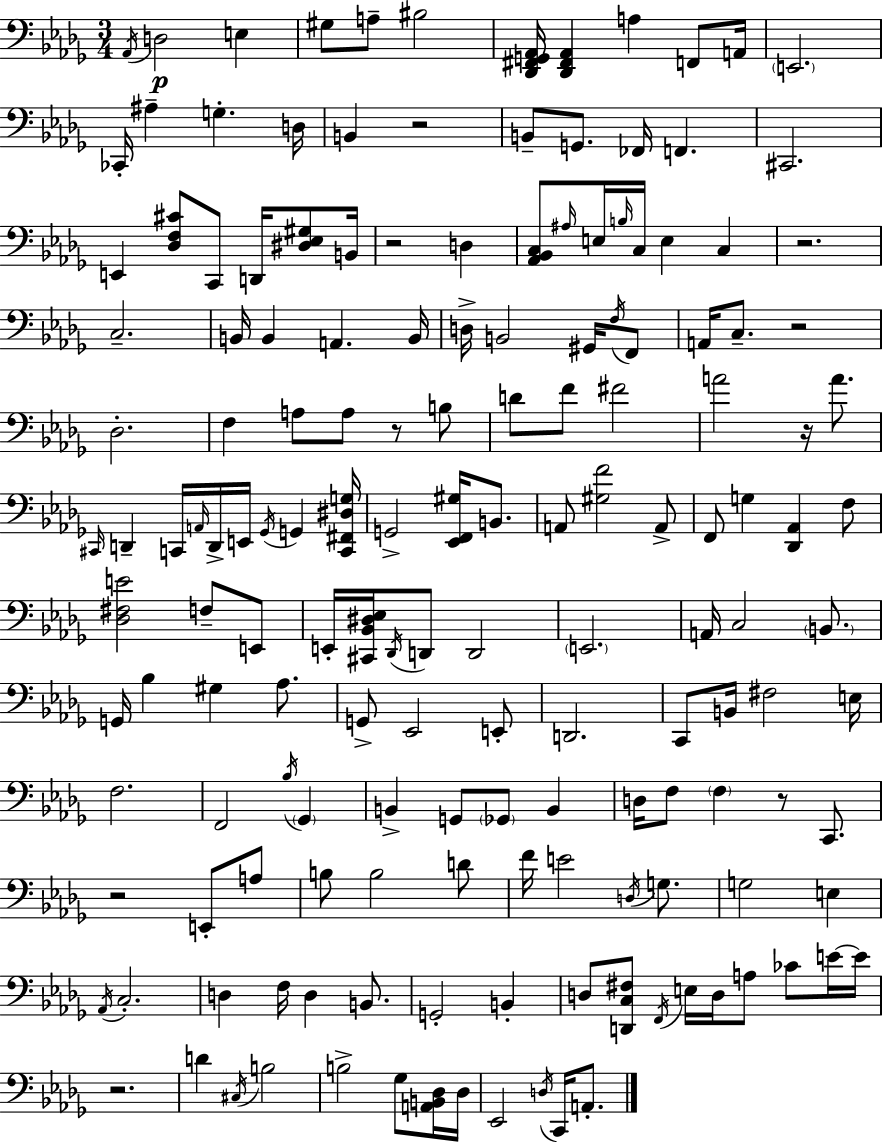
{
  \clef bass
  \numericTimeSignature
  \time 3/4
  \key bes \minor
  \acciaccatura { aes,16 }\p d2 e4 | gis8 a8-- bis2 | <des, fis, g, aes,>16 <des, fis, aes,>4 a4 f,8 a,16 | \parenthesize e,2. | \break ces,16-. ais4-- g4.-. d16 | b,4 r2 | b,8-- g,8. fes,16 f,4. | cis,2. | \break e,4 <des f cis'>8 c,8 d,16 <dis ees gis>8 b,16 | r2 d4 | <aes, bes, c>8 \grace { ais16 } e16 \grace { b16 } c16 e4 c4 | r2. | \break c2.-- | b,16 b,4 a,4. b,16 | d16-> b,2 gis,16 \acciaccatura { f16 } f,8 | a,16 c8.-- r2 | \break des2.-. | f4 a8 a8 r8 b8 | d'8 f'8 fis'2 | a'2 r16 a'8. | \break \grace { cis,16 } d,4-- c,16 \grace { a,16 } d,16-> e,16 \acciaccatura { ges,16 } g,4 <c, fis, dis g>16 | g,2-> <ees, f, gis>16 b,8. | a,8 <gis f'>2 a,8-> | f,8 g4 <des, aes,>4 f8 | \break <des fis e'>2 f8-- e,8 | e,16-. <cis, bes, dis ees>16 \acciaccatura { des,16 } d,8 d,2 | \parenthesize e,2. | a,16 c2 \parenthesize b,8. | \break g,16 bes4 gis4 aes8. | g,8-> ees,2 e,8-. | d,2. | c,8 b,16 fis2 e16 | \break f2. | f,2 \acciaccatura { bes16 } \parenthesize ges,4 | b,4-> g,8 \parenthesize ges,8 b,4 | d16 f8 \parenthesize f4 r8 c,8. | \break r2 e,8-. a8 | b8 b2 d'8 | f'16 e'2 \acciaccatura { d16 } g8. | g2 e4 | \break \acciaccatura { aes,16 } c2.-. | d4 f16 d4 b,8. | g,2-. b,4-. | d8 <d, c fis>8 \acciaccatura { f,16 } e16 d16 a8 ces'8 e'16~ e'16 | \break r2. | d'4 \acciaccatura { cis16 } b2 | b2-> ges8 <a, b, des>16 des16 | ees,2 \acciaccatura { d16 } c,16 a,8.-. | \break \bar "|."
}